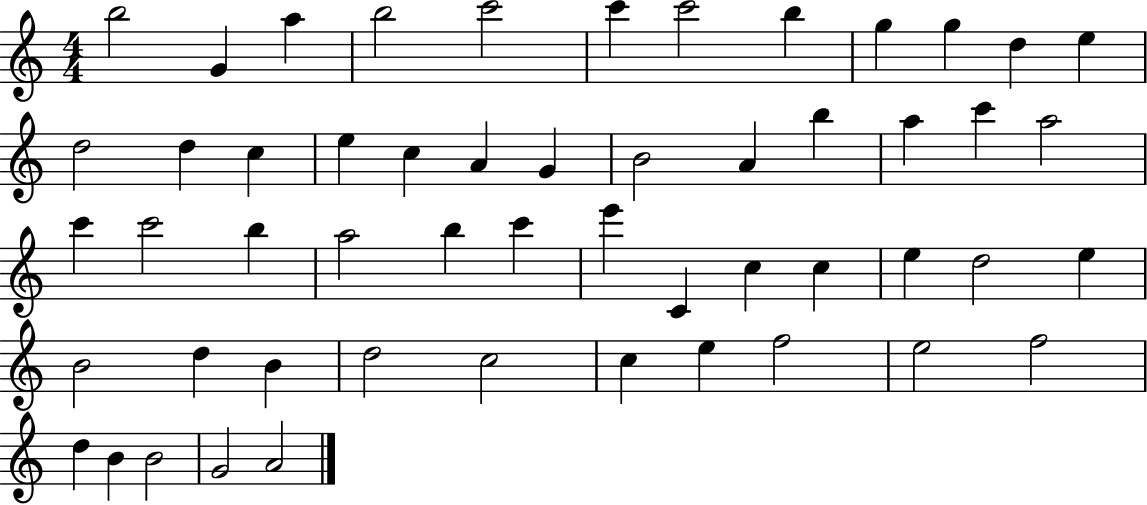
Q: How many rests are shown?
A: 0